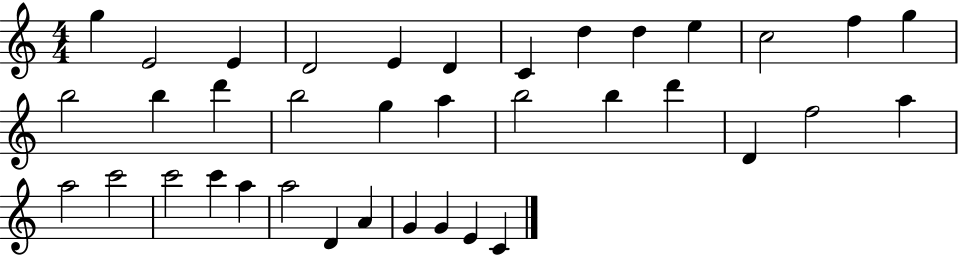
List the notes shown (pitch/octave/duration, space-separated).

G5/q E4/h E4/q D4/h E4/q D4/q C4/q D5/q D5/q E5/q C5/h F5/q G5/q B5/h B5/q D6/q B5/h G5/q A5/q B5/h B5/q D6/q D4/q F5/h A5/q A5/h C6/h C6/h C6/q A5/q A5/h D4/q A4/q G4/q G4/q E4/q C4/q